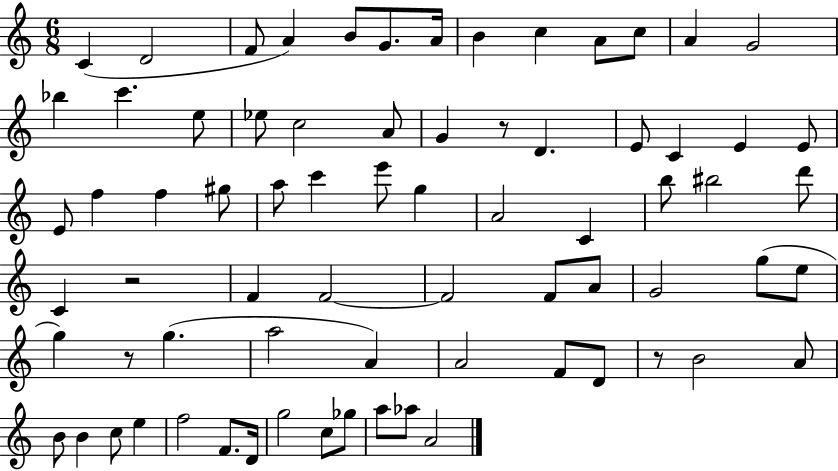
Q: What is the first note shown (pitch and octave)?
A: C4